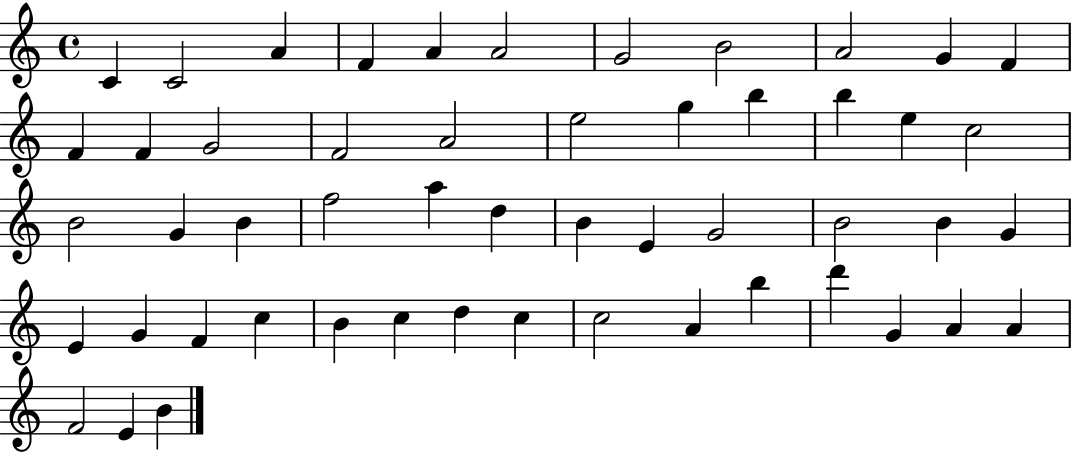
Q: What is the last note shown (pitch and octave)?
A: B4